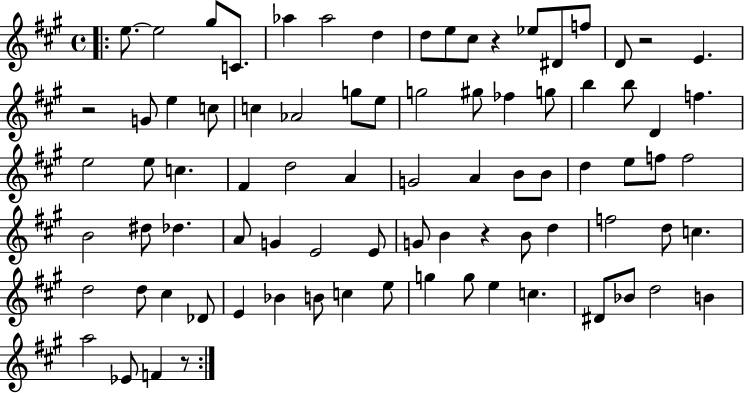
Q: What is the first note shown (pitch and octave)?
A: E5